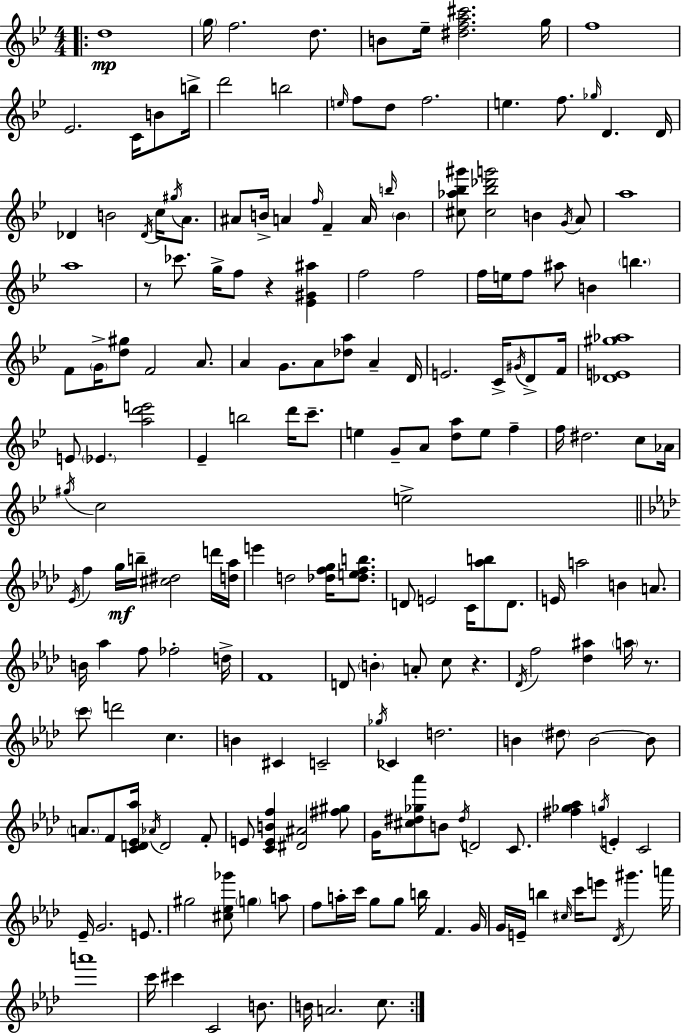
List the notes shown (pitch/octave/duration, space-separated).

D5/w G5/s F5/h. D5/e. B4/e Eb5/s [D#5,F5,A5,C#6]/h. G5/s F5/w Eb4/h. C4/s B4/e B5/s D6/h B5/h {E5/s} F5/e D5/e F5/h. E5/q. F5/e. {Gb5/s} D4/q. D4/s Db4/q B4/h {Db4/s} C5/s {G#5/s} A4/e. A#4/e B4/s A4/q {F5/s} F4/q A4/s {B5/s} B4/q [C#5,Ab5,Bb5,G#6]/e [C#5,Bb5,Db6,G6]/h B4/q {G4/s} A4/e A5/w A5/w R/e Cb6/e. G5/s F5/e R/q [Eb4,G#4,A#5]/q F5/h F5/h F5/s E5/s F5/e A#5/e B4/q B5/q. F4/e G4/s [D5,G#5]/e F4/h A4/e. A4/q G4/e. A4/e [Db5,A5]/e A4/q D4/s E4/h. C4/s {G#4/s} D4/e F4/s [Db4,E4,G#5,Ab5]/w E4/e Eb4/q. [A5,D6,E6]/h Eb4/q B5/h D6/s C6/e. E5/q G4/e A4/e [D5,A5]/e E5/e F5/q F5/s D#5/h. C5/e Ab4/s {G#5/s} C5/h E5/h {Eb4/s} F5/q G5/s B5/s [C#5,D#5]/h D6/s [D5,Ab5]/s E6/q D5/h [Db5,F5,G5]/s [Db5,E5,F5,B5]/e. D4/e E4/h C4/s [Ab5,B5]/e D4/e. E4/s A5/h B4/q A4/e. B4/s Ab5/q F5/e Fb5/h D5/s F4/w D4/e B4/q A4/e C5/e R/q. {Db4/s} F5/h [Db5,A#5]/q A5/s R/e. C6/e D6/h C5/q. B4/q C#4/q C4/h {Gb5/s} Cb4/q D5/h. B4/q D#5/e B4/h B4/e A4/e. F4/e [C4,D4,Eb4,Ab5]/s {Ab4/s} D4/h F4/e E4/e [C4,E4,B4,F5]/q [D#4,A#4]/h [F#5,G#5]/e G4/s [C#5,D#5,Gb5,Ab6]/e B4/e {D#5/s} D4/h C4/e. [F#5,Gb5,Ab5]/q {G5/s} E4/q C4/h Eb4/s G4/h. E4/e. G#5/h [C#5,Eb5,Gb6]/e G5/q A5/e F5/e A5/s C6/s G5/e G5/e B5/s F4/q. G4/s G4/s E4/s B5/q {C#5/s} C6/s E6/e {Db4/s} G#6/q. A6/s A6/w C6/s C#6/q C4/h B4/e. B4/s A4/h. C5/e.